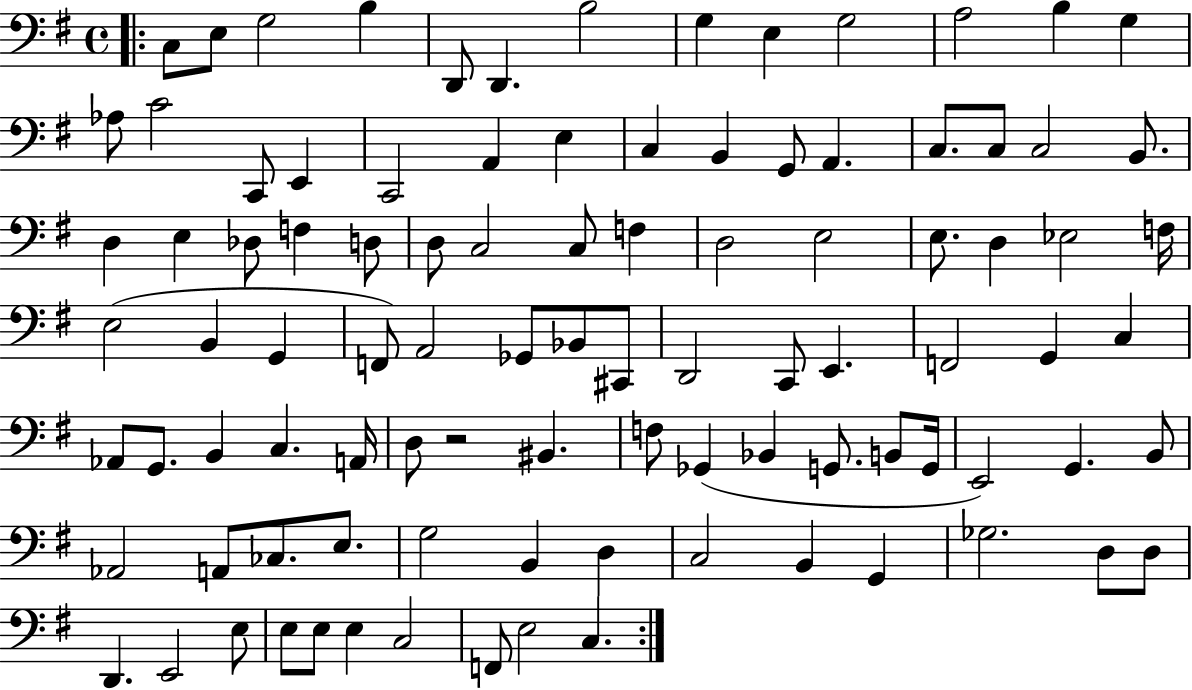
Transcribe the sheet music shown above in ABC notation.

X:1
T:
M:C
L:1/8
K:G clef=bass
|: C, E, G,4 B,2 | D,, D,,3 B,4 | G,2 E,2 G,4 | A,4 B,2 G,2 |
_A, C4 C,, E,,2 | C,,4 A,,2 E,2 | C,2 B,,2 G,, A,,3 | C,3/2 C, C,4 B,,3/2 |
D,2 E,2 _D, =F,2 =D, | D, C,4 C, =F,2 | D,4 E,4 | E,3/2 D,2 _E,4 =F,/2 |
(E,4 B,,2 G,,2 | =F,,) A,,4 _G,, _B,, ^C,, | D,,4 C,, E,,3 | =F,,4 G,,2 C,2 |
_A,, G,,3/2 B,,2 C,3 =A,,/2 | D, z4 ^B,,3 | =F, (_G,,2 _B,,2 =G,,3/2 =B,, =G,,/2 | E,,4) G,,3 B,, |
_A,,4 =A,, _C,3/2 E,3/2 | G,4 B,,2 D,2 | C,4 B,,2 G,,2 | _G,6 D, D, |
D,,3 E,,4 E, | E, E, E,2 C,4 | =F,, E,4 C,3 :|